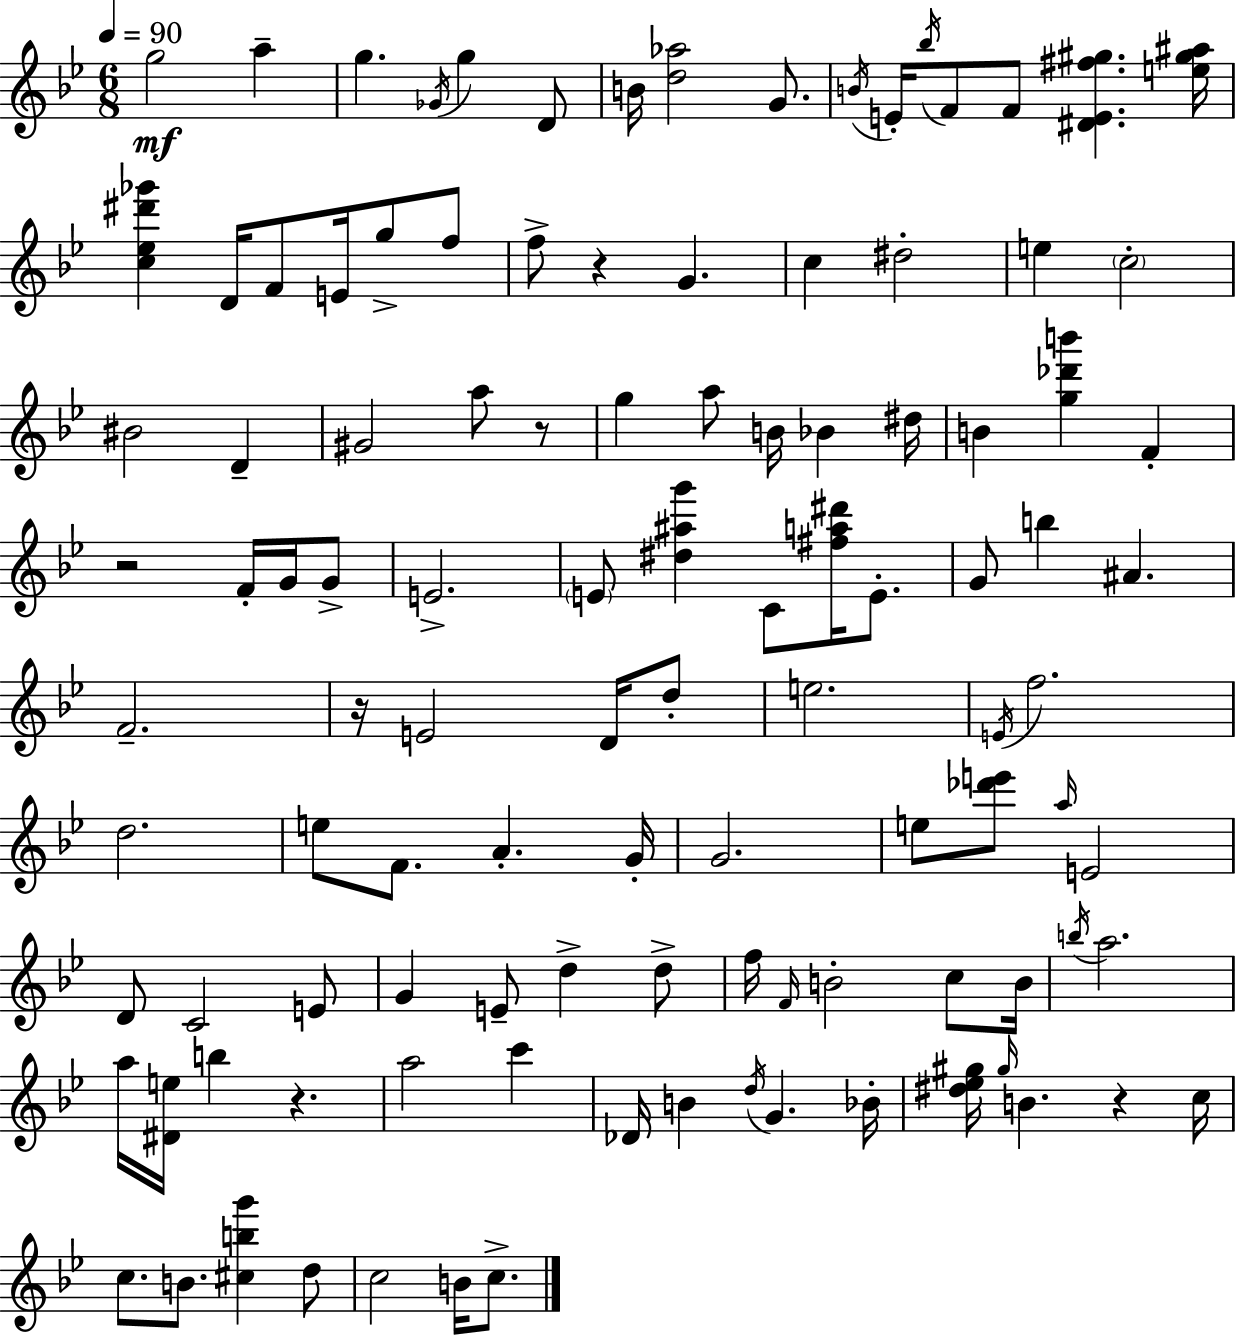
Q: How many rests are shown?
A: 6